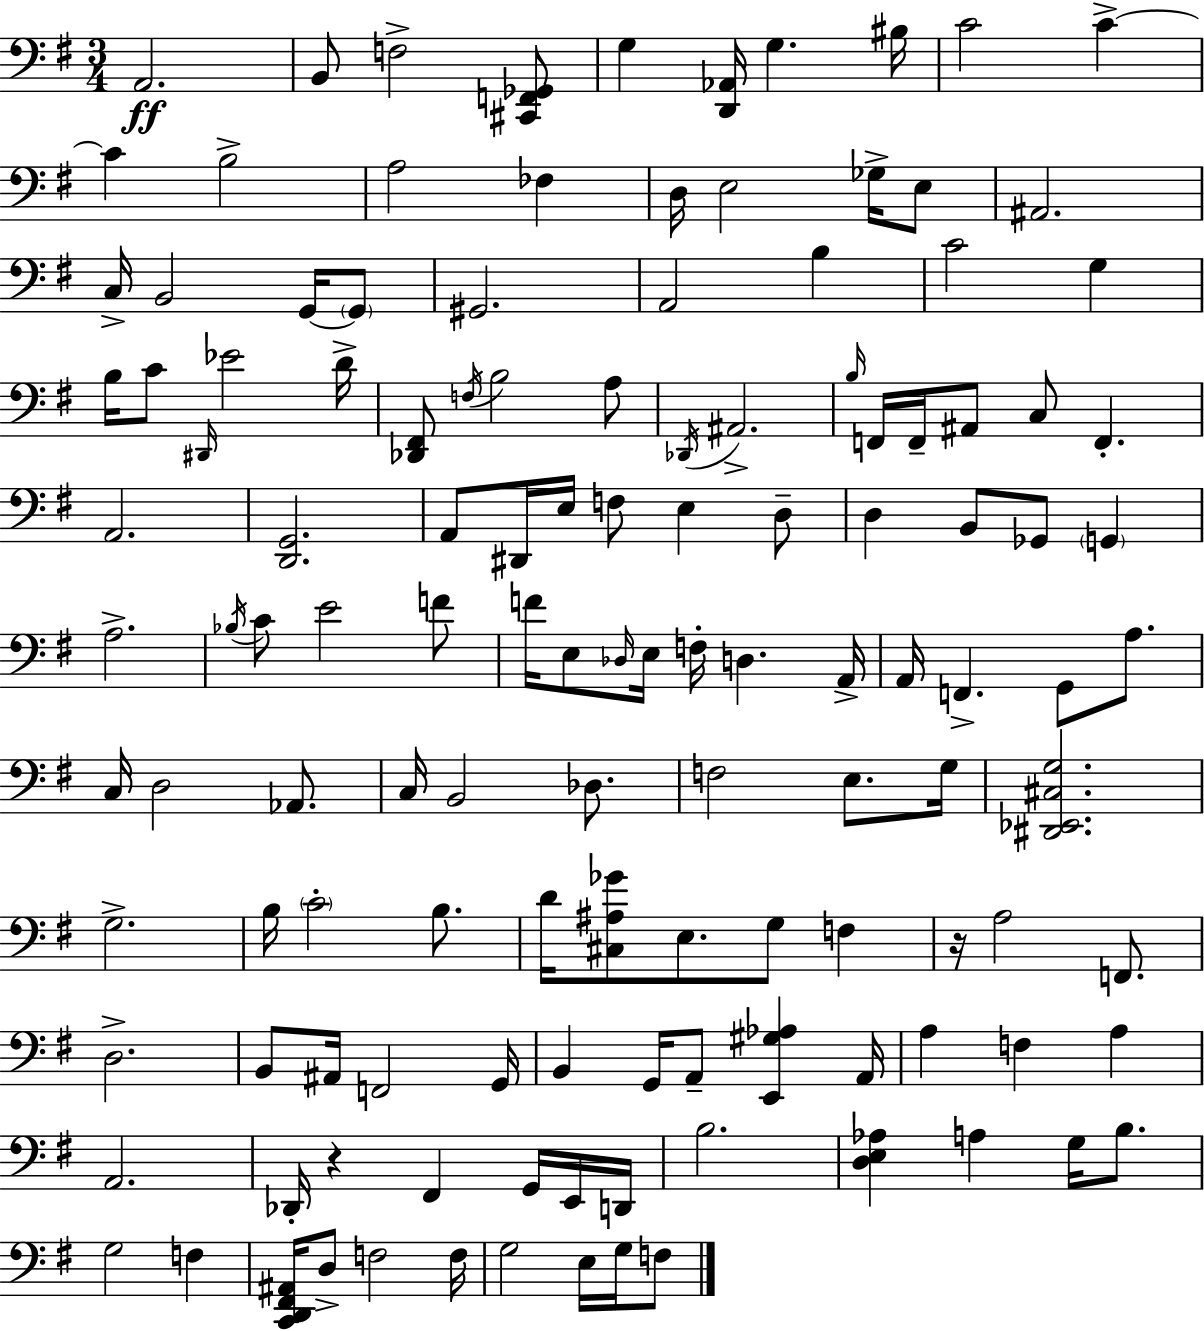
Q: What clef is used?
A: bass